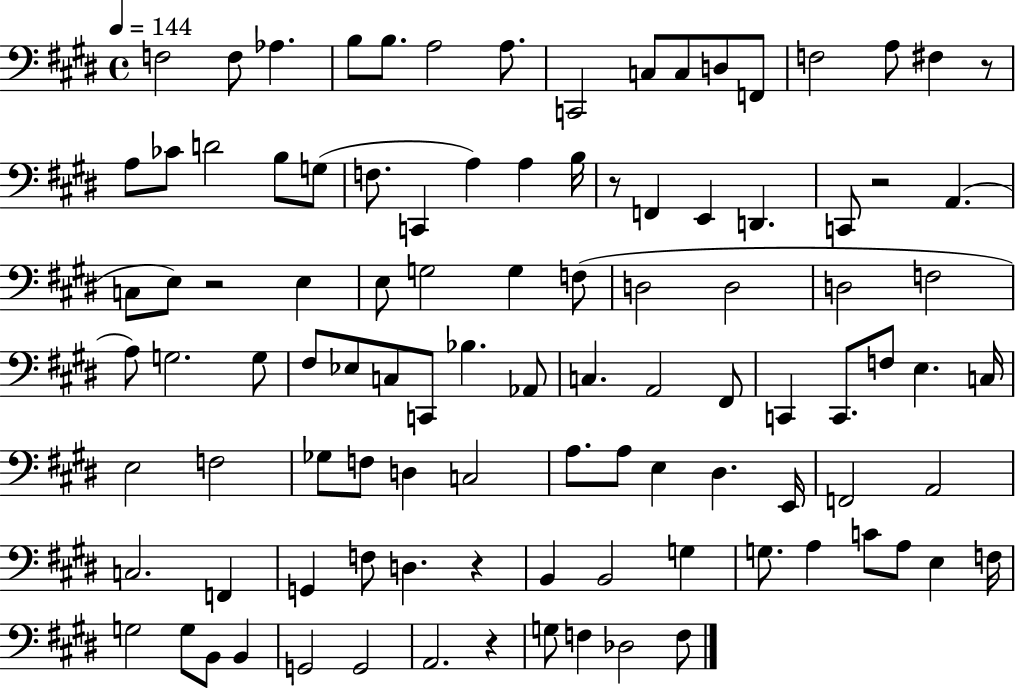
{
  \clef bass
  \time 4/4
  \defaultTimeSignature
  \key e \major
  \tempo 4 = 144
  f2 f8 aes4. | b8 b8. a2 a8. | c,2 c8 c8 d8 f,8 | f2 a8 fis4 r8 | \break a8 ces'8 d'2 b8 g8( | f8. c,4 a4) a4 b16 | r8 f,4 e,4 d,4. | c,8 r2 a,4.( | \break c8 e8) r2 e4 | e8 g2 g4 f8( | d2 d2 | d2 f2 | \break a8) g2. g8 | fis8 ees8 c8 c,8 bes4. aes,8 | c4. a,2 fis,8 | c,4 c,8. f8 e4. c16 | \break e2 f2 | ges8 f8 d4 c2 | a8. a8 e4 dis4. e,16 | f,2 a,2 | \break c2. f,4 | g,4 f8 d4. r4 | b,4 b,2 g4 | g8. a4 c'8 a8 e4 f16 | \break g2 g8 b,8 b,4 | g,2 g,2 | a,2. r4 | g8 f4 des2 f8 | \break \bar "|."
}